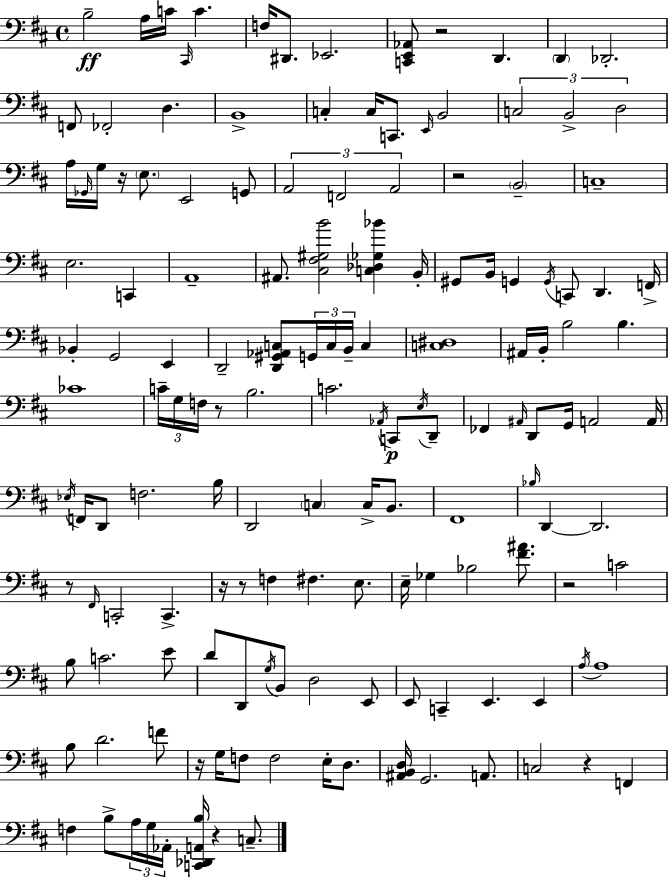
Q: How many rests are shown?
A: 11